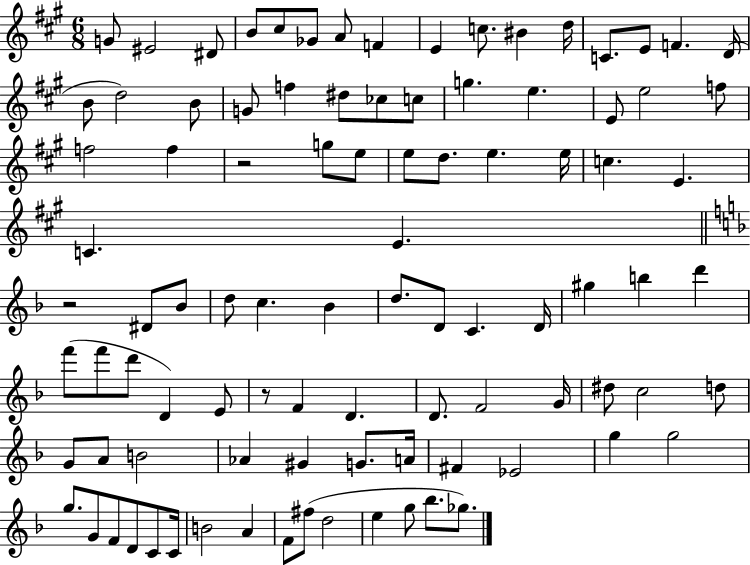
G4/e E#4/h D#4/e B4/e C#5/e Gb4/e A4/e F4/q E4/q C5/e. B#4/q D5/s C4/e. E4/e F4/q. D4/s B4/e D5/h B4/e G4/e F5/q D#5/e Cb5/e C5/e G5/q. E5/q. E4/e E5/h F5/e F5/h F5/q R/h G5/e E5/e E5/e D5/e. E5/q. E5/s C5/q. E4/q. C4/q. E4/q. R/h D#4/e Bb4/e D5/e C5/q. Bb4/q D5/e. D4/e C4/q. D4/s G#5/q B5/q D6/q F6/e F6/e D6/e D4/q E4/e R/e F4/q D4/q. D4/e. F4/h G4/s D#5/e C5/h D5/e G4/e A4/e B4/h Ab4/q G#4/q G4/e. A4/s F#4/q Eb4/h G5/q G5/h G5/e. G4/e F4/e D4/e C4/e C4/s B4/h A4/q F4/e F#5/e D5/h E5/q G5/e Bb5/e. Gb5/e.